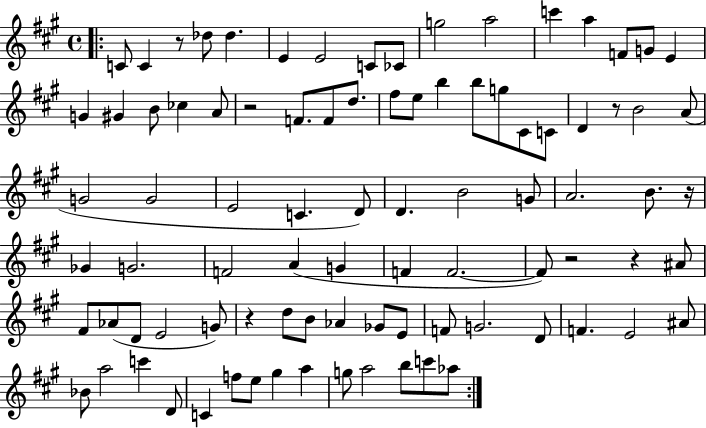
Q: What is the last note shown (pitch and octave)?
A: Ab5